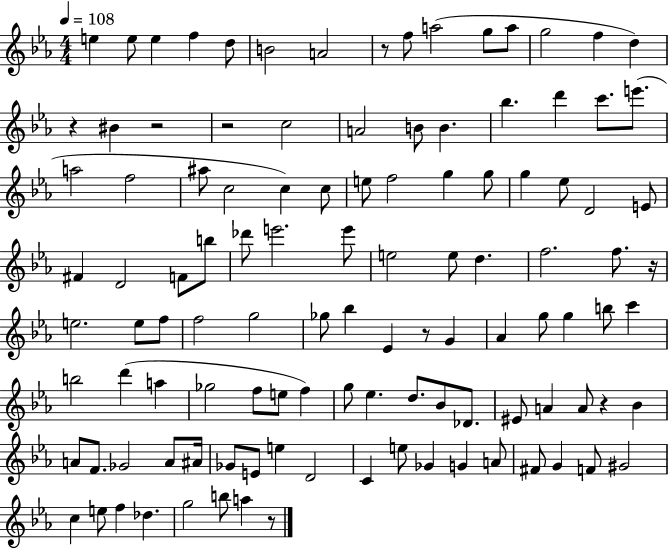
{
  \clef treble
  \numericTimeSignature
  \time 4/4
  \key ees \major
  \tempo 4 = 108
  e''4 e''8 e''4 f''4 d''8 | b'2 a'2 | r8 f''8 a''2( g''8 a''8 | g''2 f''4 d''4) | \break r4 bis'4 r2 | r2 c''2 | a'2 b'8 b'4. | bes''4. d'''4 c'''8. e'''8.( | \break a''2 f''2 | ais''8 c''2 c''4) c''8 | e''8 f''2 g''4 g''8 | g''4 ees''8 d'2 e'8 | \break fis'4 d'2 f'8 b''8 | des'''8 e'''2. e'''8 | e''2 e''8 d''4. | f''2. f''8. r16 | \break e''2. e''8 f''8 | f''2 g''2 | ges''8 bes''4 ees'4 r8 g'4 | aes'4 g''8 g''4 b''8 c'''4 | \break b''2 d'''4( a''4 | ges''2 f''8 e''8 f''4) | g''8 ees''4. d''8. bes'8 des'8. | eis'8 a'4 a'8 r4 bes'4 | \break a'8 f'8. ges'2 a'8 ais'16 | ges'8 e'8 e''4 d'2 | c'4 e''8 ges'4 g'4 a'8 | fis'8 g'4 f'8 gis'2 | \break c''4 e''8 f''4 des''4. | g''2 b''8 a''4 r8 | \bar "|."
}